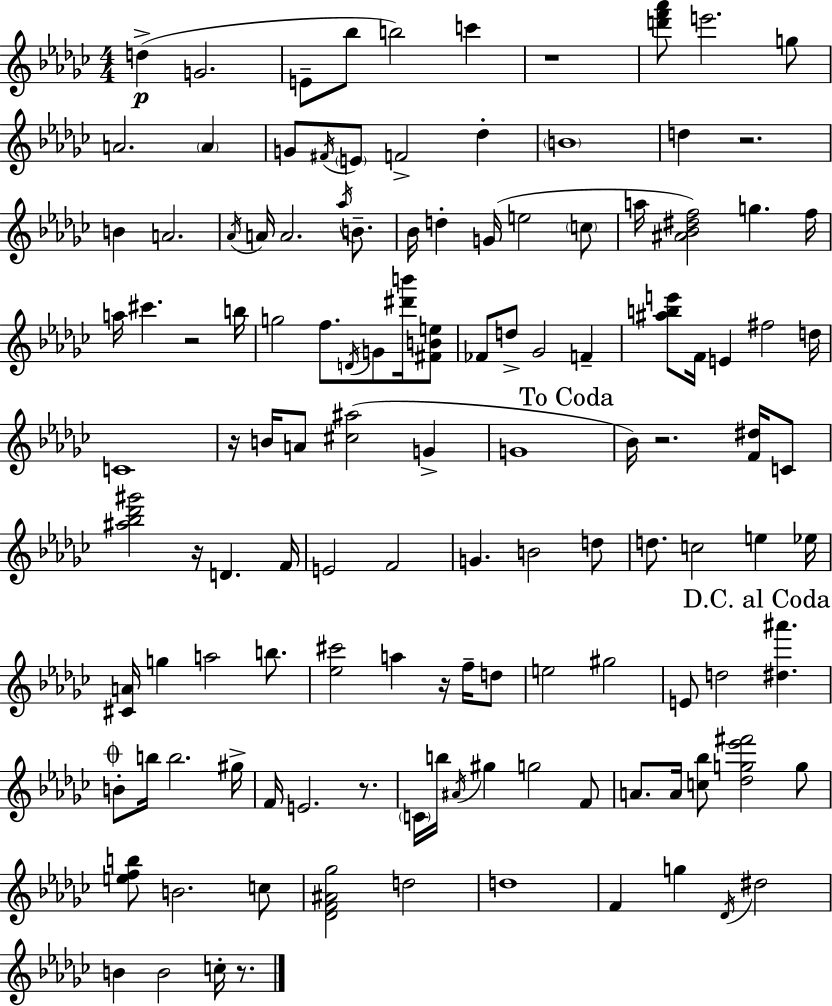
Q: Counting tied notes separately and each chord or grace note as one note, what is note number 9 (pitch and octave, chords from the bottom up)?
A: G5